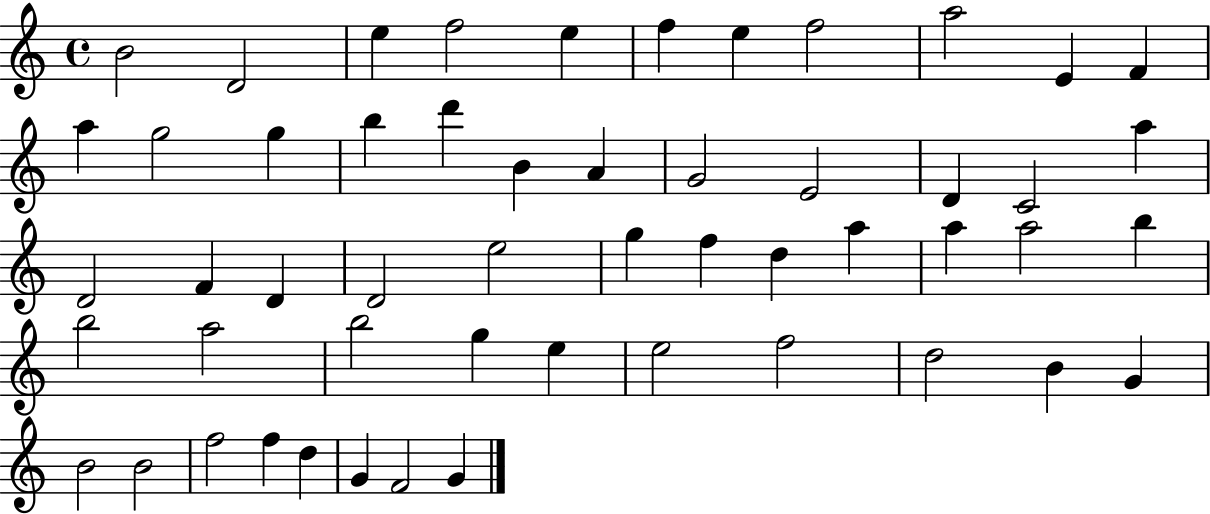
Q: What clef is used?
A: treble